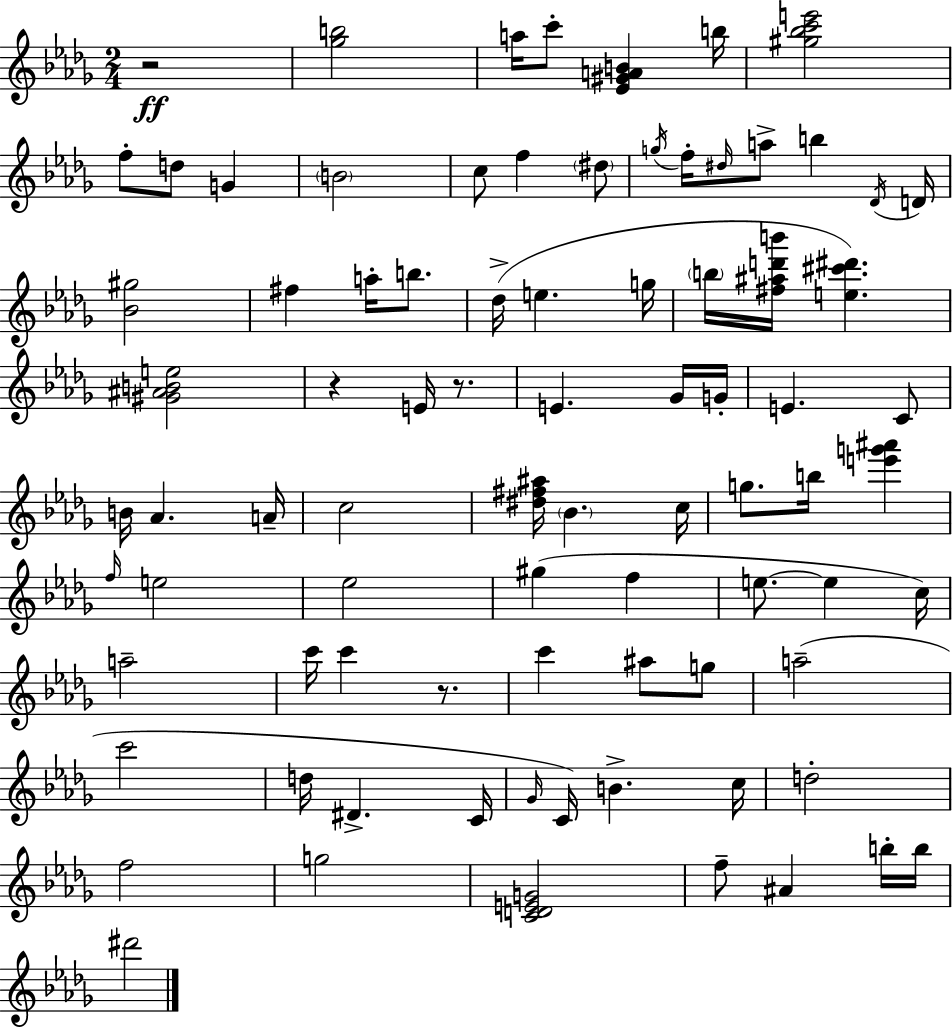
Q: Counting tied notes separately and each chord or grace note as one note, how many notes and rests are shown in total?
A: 83